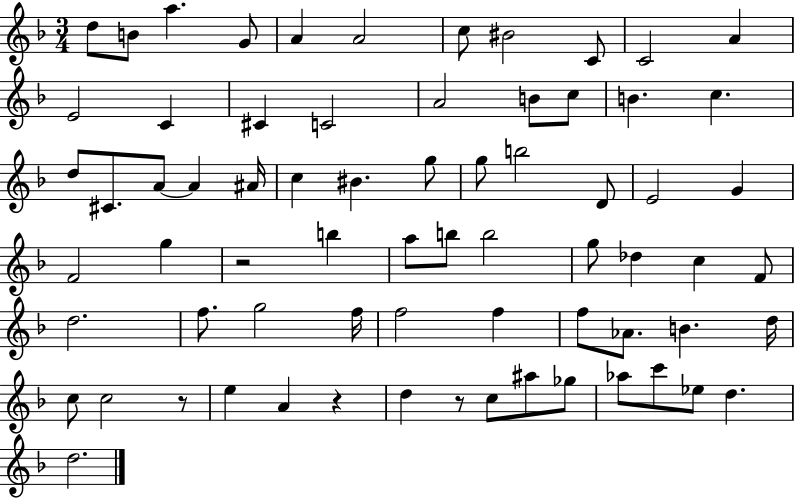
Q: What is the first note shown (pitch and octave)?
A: D5